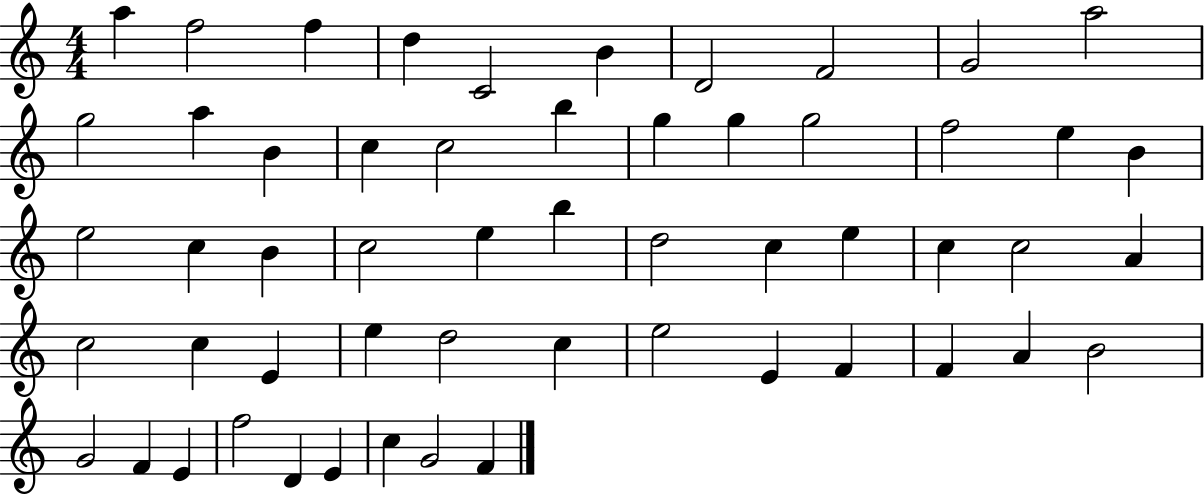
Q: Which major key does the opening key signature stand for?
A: C major